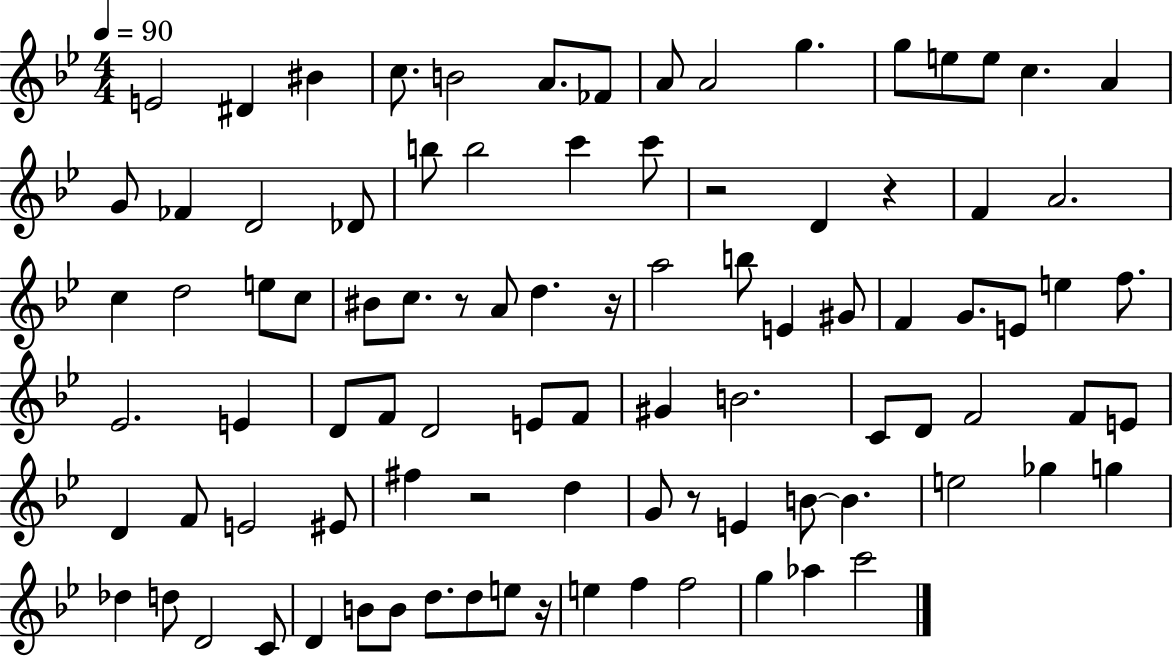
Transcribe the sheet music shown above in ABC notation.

X:1
T:
M:4/4
L:1/8
Q:1/4=90
K:Bb
=E4 ^D2 ^B2 | c3/2 =B4 A3/2 _F | A A4 g3 | g =e =e c3 A2 |
G _F2 D4 _D | =b =b4 c'2 c' | z4 D2 z2 | F2 A6 |
c2 d4 =e c | ^B c3/2 z A d3 z/2 | a4 =b =E2 ^G | F2 G3/2 =E =e2 f3/2 |
E6 =E2 | D F D4 =E F | ^G2 =B6 | C D F4 F =E |
D2 F =E4 ^E | ^f2 z4 d2 | G z =E2 =B- =B3 | =e4 _g2 =g2 |
_d2 =d =D4 C | D2 =B =B d3/2 d =e z/2 | =e2 f2 f4 | g2 _a2 c'4 |]